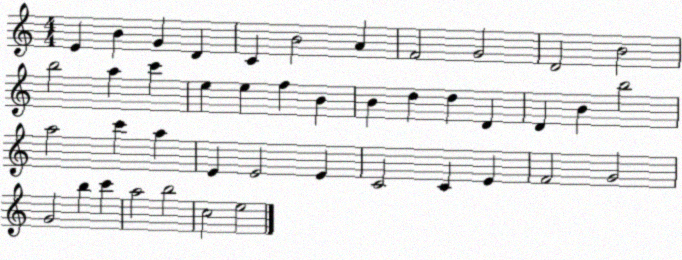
X:1
T:
M:4/4
L:1/8
K:C
E2 B2 G2 D2 | C2 B4 A2 | F4 G4 | D4 B4 |
b4 a2 c'2 | e2 e2 f2 B2 | B2 d2 d2 D2 | D2 B2 b4 |
a4 c'2 a2 | E2 E4 E2 | C4 C2 E2 | F4 G4 |
G4 b2 c'2 | a4 b4 | c4 e4 |]